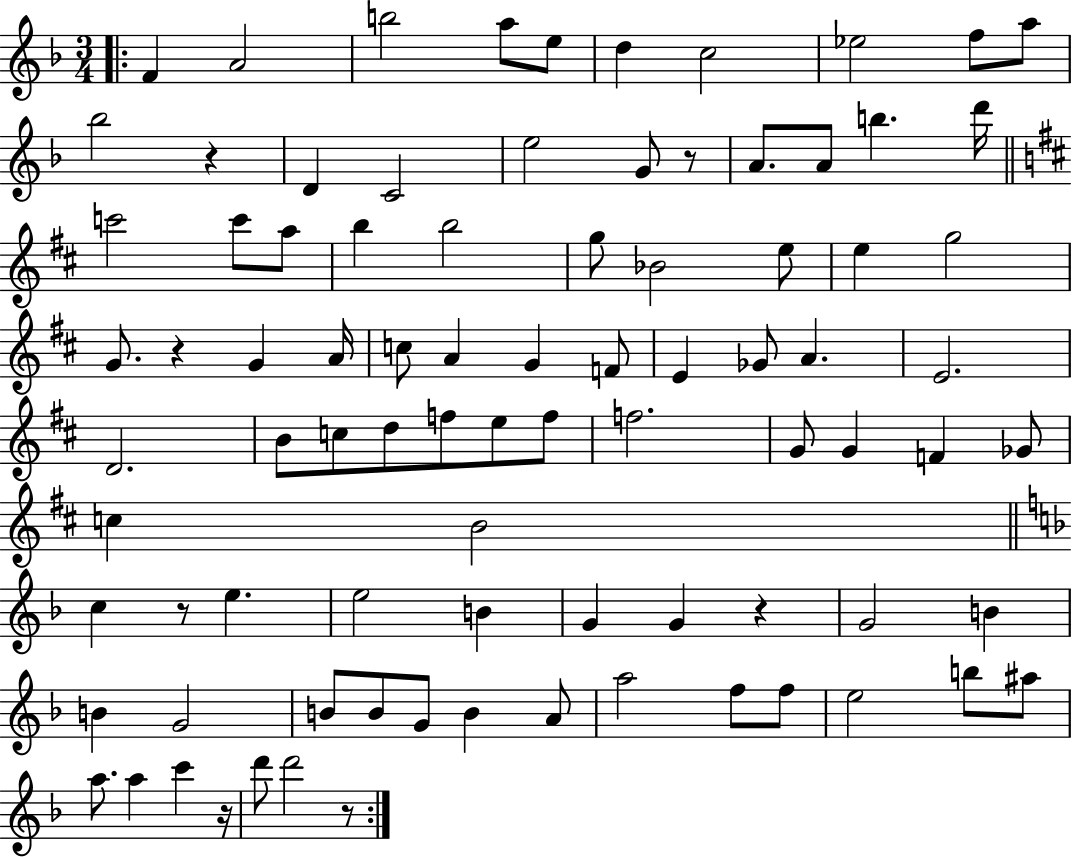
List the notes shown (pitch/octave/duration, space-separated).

F4/q A4/h B5/h A5/e E5/e D5/q C5/h Eb5/h F5/e A5/e Bb5/h R/q D4/q C4/h E5/h G4/e R/e A4/e. A4/e B5/q. D6/s C6/h C6/e A5/e B5/q B5/h G5/e Bb4/h E5/e E5/q G5/h G4/e. R/q G4/q A4/s C5/e A4/q G4/q F4/e E4/q Gb4/e A4/q. E4/h. D4/h. B4/e C5/e D5/e F5/e E5/e F5/e F5/h. G4/e G4/q F4/q Gb4/e C5/q B4/h C5/q R/e E5/q. E5/h B4/q G4/q G4/q R/q G4/h B4/q B4/q G4/h B4/e B4/e G4/e B4/q A4/e A5/h F5/e F5/e E5/h B5/e A#5/e A5/e. A5/q C6/q R/s D6/e D6/h R/e